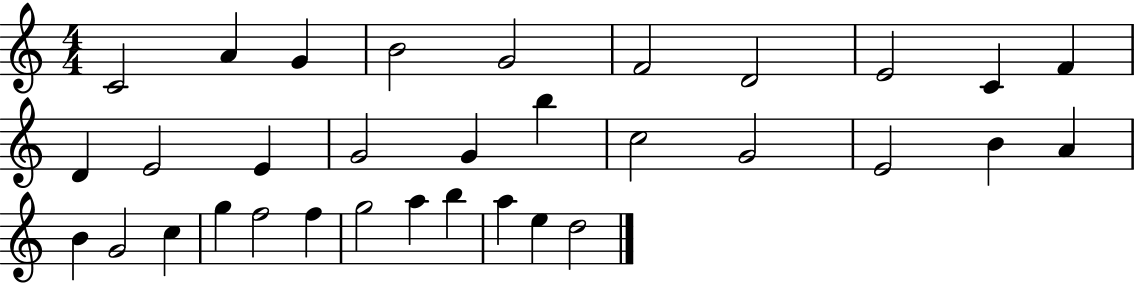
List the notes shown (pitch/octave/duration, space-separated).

C4/h A4/q G4/q B4/h G4/h F4/h D4/h E4/h C4/q F4/q D4/q E4/h E4/q G4/h G4/q B5/q C5/h G4/h E4/h B4/q A4/q B4/q G4/h C5/q G5/q F5/h F5/q G5/h A5/q B5/q A5/q E5/q D5/h